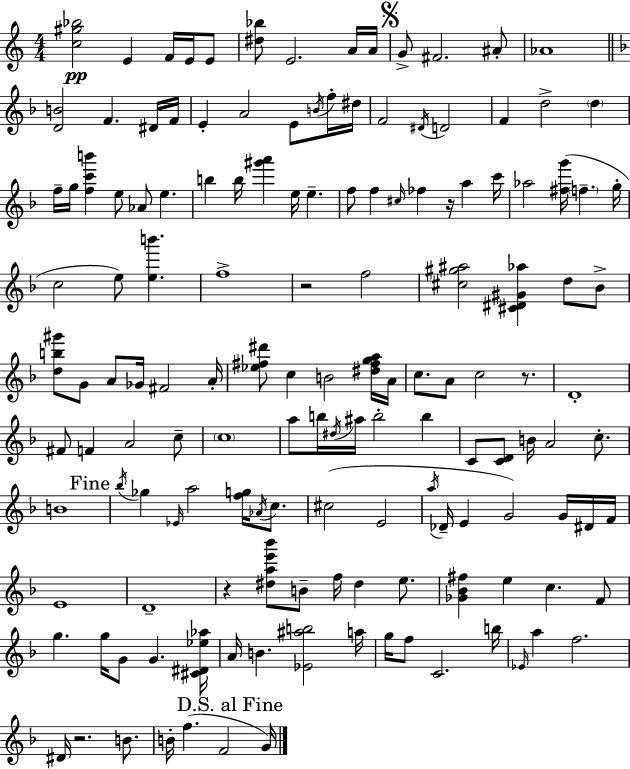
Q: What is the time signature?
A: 4/4